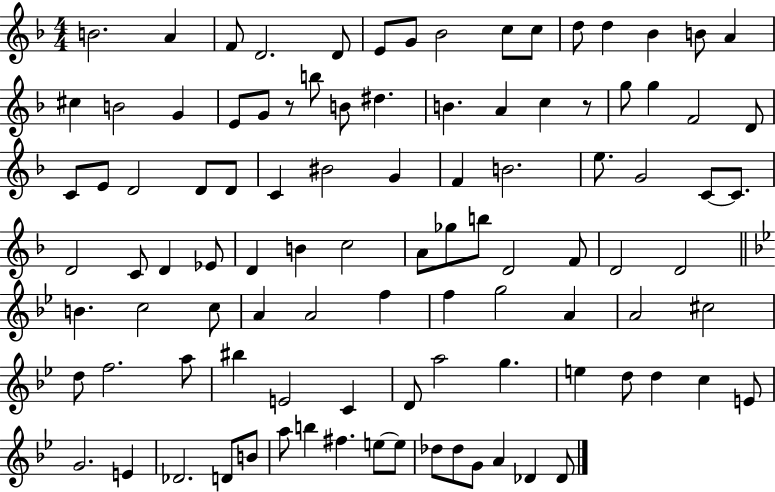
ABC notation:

X:1
T:
M:4/4
L:1/8
K:F
=B6 A2 | F D6 D | E G B4 c c | d d2 B2 =B A2 |
^c2 =B4 G2 | E G z =b =B ^d3 | =B3 A2 c2 z | g g2 F4 D |
C E D4 D D | C2 ^B4 G2 | F2 =B6 | e3/2 G4 C- C3/2 |
D4 C D2 _E | D2 =B2 c4 | A _g =b D4 F | D4 D4 ||
K:Bb
=B3 c4 c | A2 A4 f2 | f2 g4 A2 | A4 ^c4 |
d f6 a | ^b2 =E4 C2 | D a4 g3 | =e2 d d2 c2 =E |
G6 =E2 | _D6 =D =B | a =b2 ^f3 =e- =e | _d _d G A2 _D2 _D |]